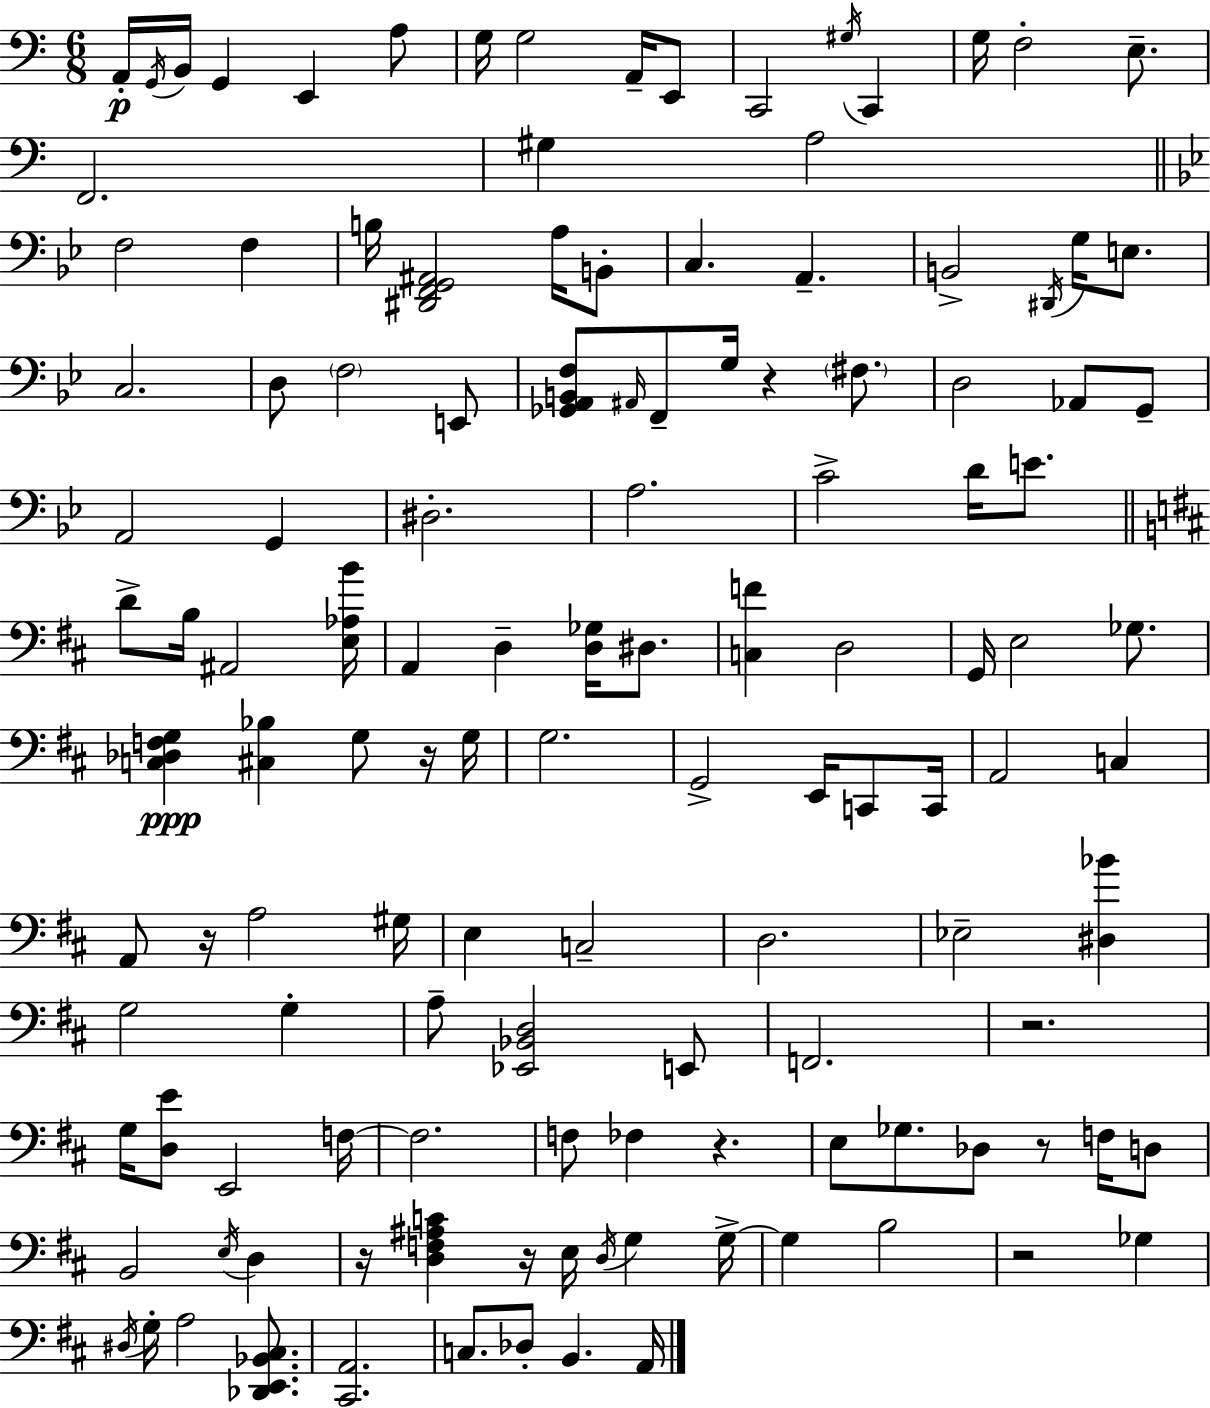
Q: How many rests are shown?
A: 9